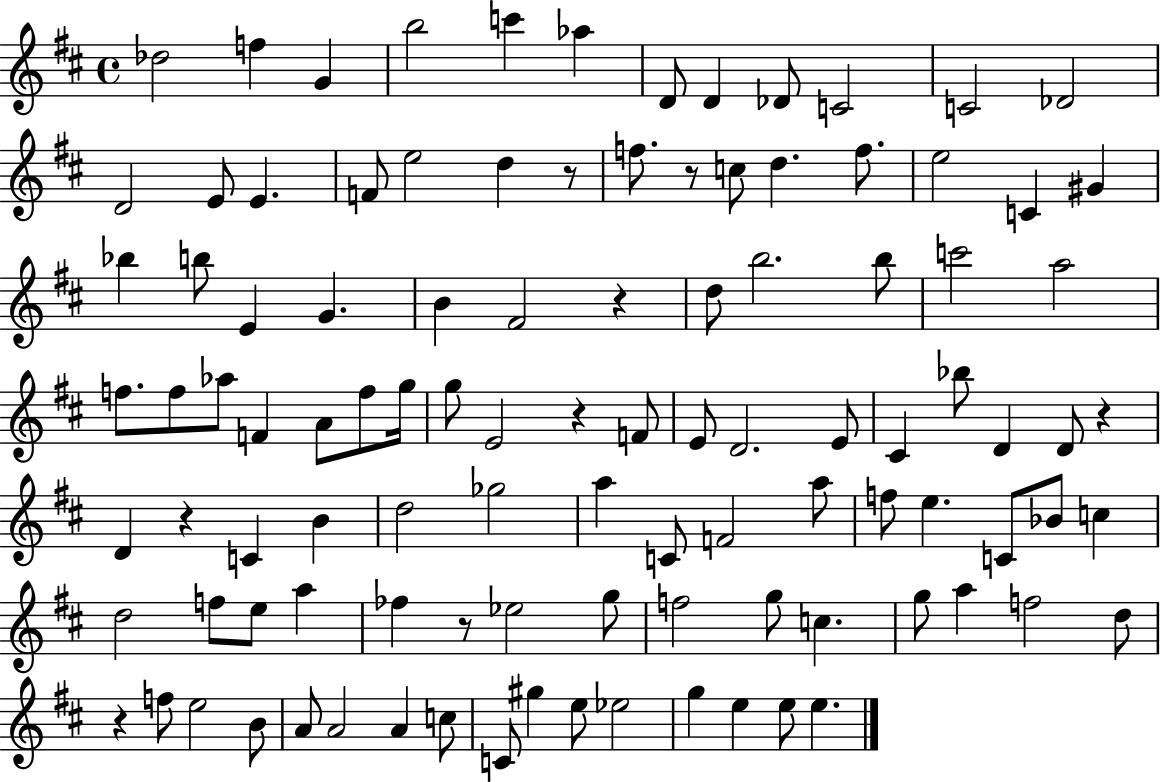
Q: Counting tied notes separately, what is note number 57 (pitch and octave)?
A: D5